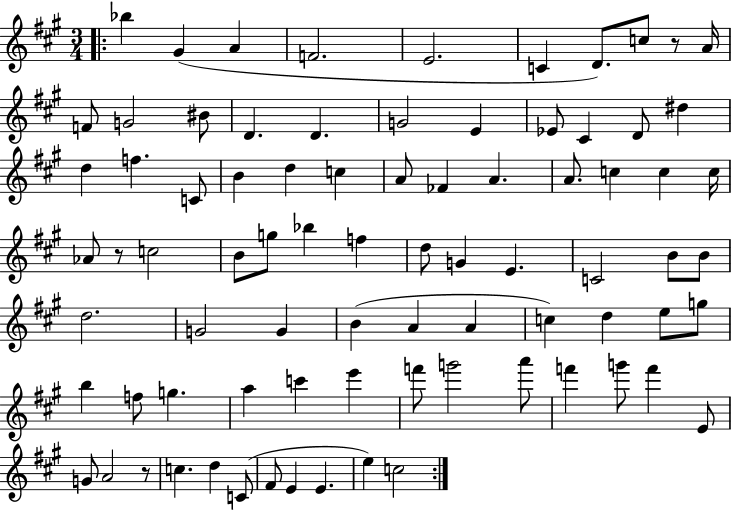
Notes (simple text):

Bb5/q G#4/q A4/q F4/h. E4/h. C4/q D4/e. C5/e R/e A4/s F4/e G4/h B#4/e D4/q. D4/q. G4/h E4/q Eb4/e C#4/q D4/e D#5/q D5/q F5/q. C4/e B4/q D5/q C5/q A4/e Fb4/q A4/q. A4/e. C5/q C5/q C5/s Ab4/e R/e C5/h B4/e G5/e Bb5/q F5/q D5/e G4/q E4/q. C4/h B4/e B4/e D5/h. G4/h G4/q B4/q A4/q A4/q C5/q D5/q E5/e G5/e B5/q F5/e G5/q. A5/q C6/q E6/q F6/e G6/h A6/e F6/q G6/e F6/q E4/e G4/e A4/h R/e C5/q. D5/q C4/e F#4/e E4/q E4/q. E5/q C5/h